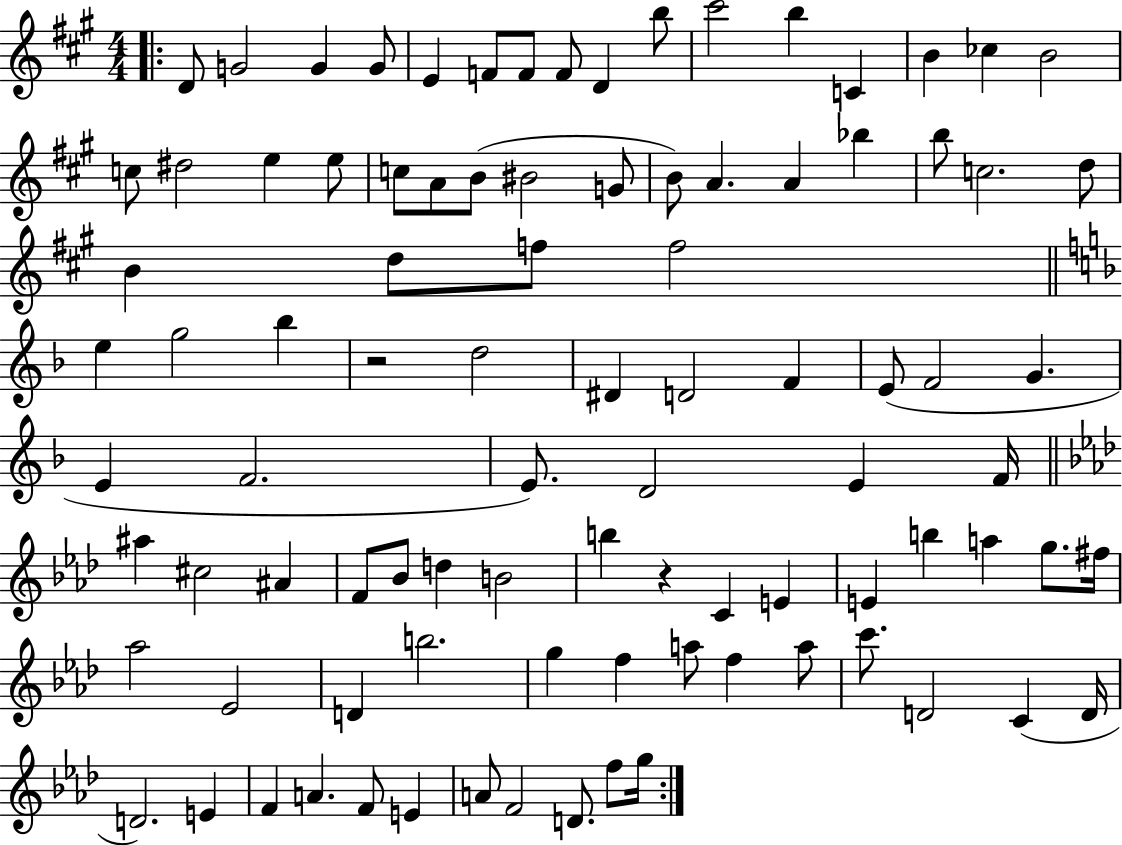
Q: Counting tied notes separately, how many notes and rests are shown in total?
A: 93